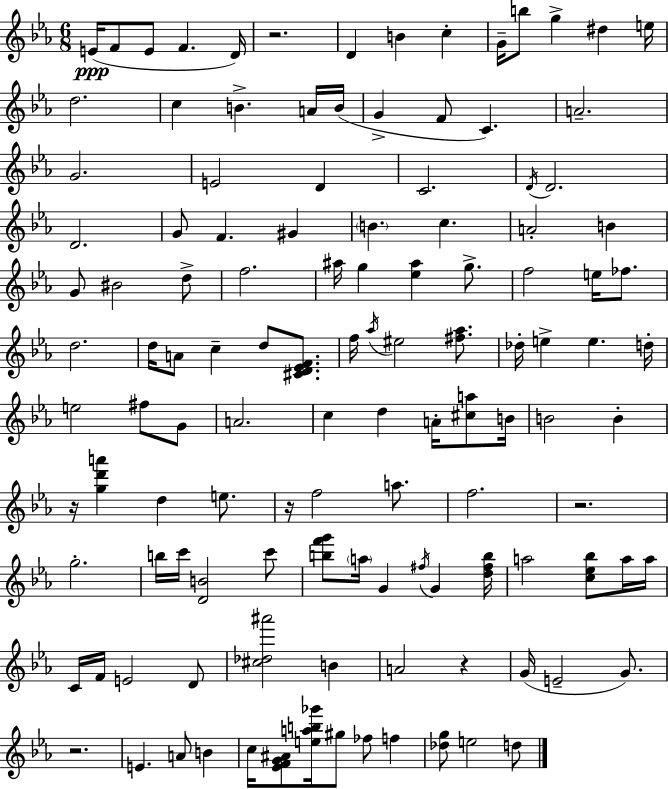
{
  \clef treble
  \numericTimeSignature
  \time 6/8
  \key ees \major
  e'16(\ppp f'8 e'8 f'4. d'16) | r2. | d'4 b'4 c''4-. | g'16-- b''8 g''4-> dis''4 e''16 | \break d''2. | c''4 b'4.-> a'16 b'16( | g'4-> f'8 c'4.) | a'2.-- | \break g'2. | e'2 d'4 | c'2. | \acciaccatura { d'16 } d'2. | \break d'2. | g'8 f'4. gis'4 | \parenthesize b'4. c''4. | a'2-. b'4 | \break g'8 bis'2 d''8-> | f''2. | ais''16 g''4 <ees'' ais''>4 g''8.-> | f''2 e''16 fes''8. | \break d''2. | d''16 a'8 c''4-- d''8 <cis' d' ees' f'>8. | f''16 \acciaccatura { aes''16 } eis''2 <fis'' aes''>8. | des''16-. e''4-> e''4. d''16-. | \break e''2 fis''8 g'8 | a'2. | c''4 d''4 a'16-. <cis'' a''>8 b'16 | b'2 b'4-. | \break r16 <g'' d''' a'''>4 d''4 e''8. | r16 f''2 a''8. | f''2. | r2. | \break g''2.-. | b''16 c'''16 <d' b'>2 c'''8 | <b'' f''' g'''>8 \parenthesize a''16 g'4 \acciaccatura { fis''16 } g'4 <d'' fis'' b''>16 | a''2 <c'' ees'' bes''>8 a''16 a''16 | \break c'16 f'16 e'2 d'8 | <cis'' des'' ais'''>2 b'4 | a'2 r4 | g'16( e'2-- g'8.) | \break r2. | e'4. a'8 b'4 | c''16 <ees' f' g' ais'>8 <e'' a'' b'' ges'''>16 gis''8 fes''8 f''4 | <des'' g''>8 e''2 d''8 | \break \bar "|."
}